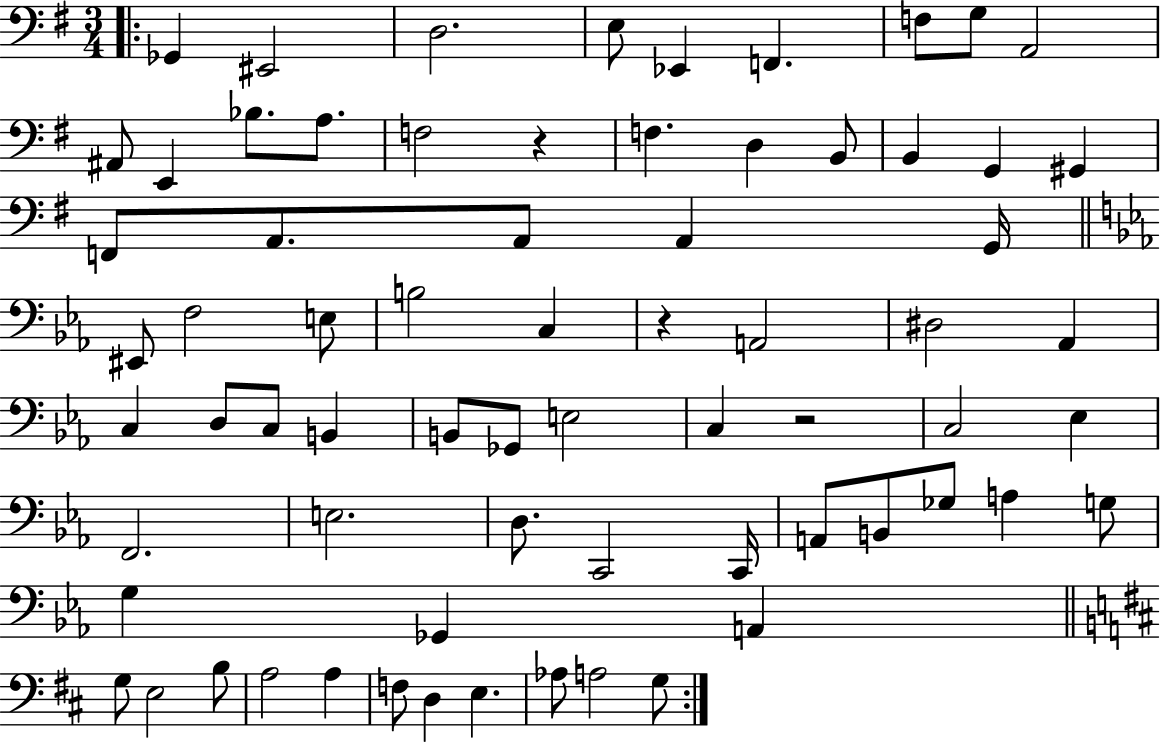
Gb2/q E#2/h D3/h. E3/e Eb2/q F2/q. F3/e G3/e A2/h A#2/e E2/q Bb3/e. A3/e. F3/h R/q F3/q. D3/q B2/e B2/q G2/q G#2/q F2/e A2/e. A2/e A2/q G2/s E#2/e F3/h E3/e B3/h C3/q R/q A2/h D#3/h Ab2/q C3/q D3/e C3/e B2/q B2/e Gb2/e E3/h C3/q R/h C3/h Eb3/q F2/h. E3/h. D3/e. C2/h C2/s A2/e B2/e Gb3/e A3/q G3/e G3/q Gb2/q A2/q G3/e E3/h B3/e A3/h A3/q F3/e D3/q E3/q. Ab3/e A3/h G3/e